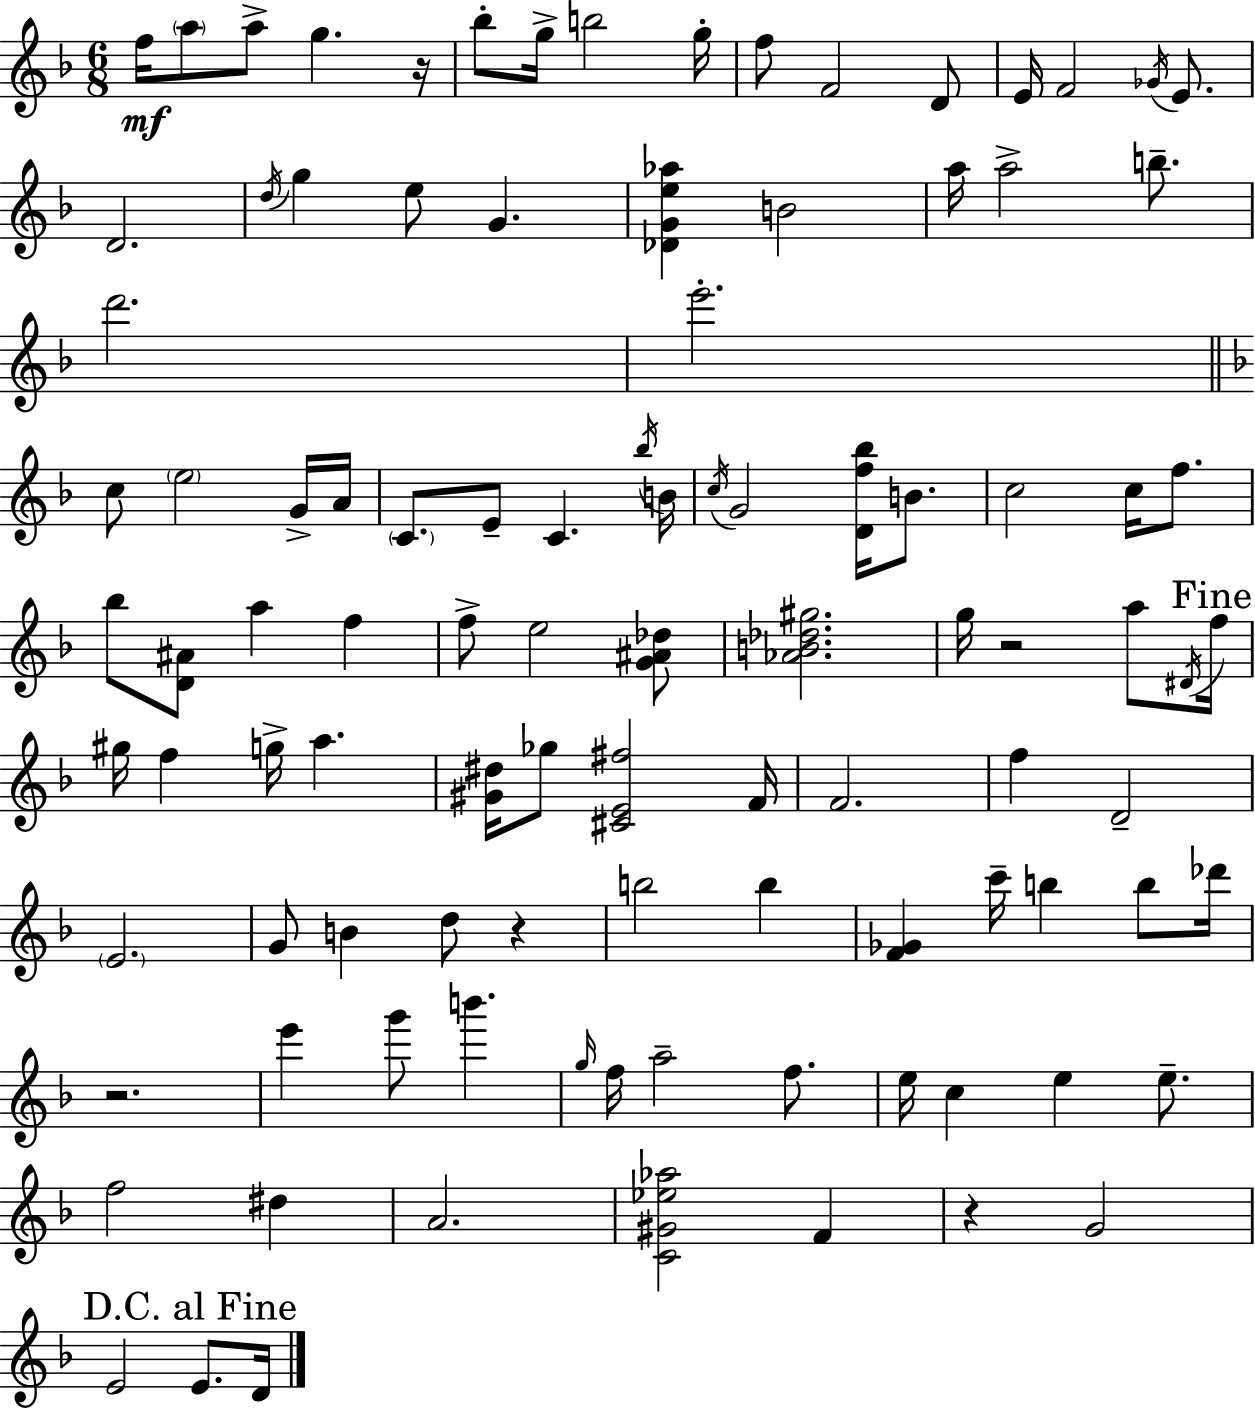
{
  \clef treble
  \numericTimeSignature
  \time 6/8
  \key f \major
  f''16\mf \parenthesize a''8 a''8-> g''4. r16 | bes''8-. g''16-> b''2 g''16-. | f''8 f'2 d'8 | e'16 f'2 \acciaccatura { ges'16 } e'8. | \break d'2. | \acciaccatura { d''16 } g''4 e''8 g'4. | <des' g' e'' aes''>4 b'2 | a''16 a''2-> b''8.-- | \break d'''2. | e'''2.-. | \bar "||" \break \key f \major c''8 \parenthesize e''2 g'16-> a'16 | \parenthesize c'8. e'8-- c'4. \acciaccatura { bes''16 } b'16 | \acciaccatura { c''16 } g'2 <d' f'' bes''>16 b'8. | c''2 c''16 f''8. | \break bes''8 <d' ais'>8 a''4 f''4 | f''8-> e''2 <g' ais' des''>8 | <aes' b' des'' gis''>2. | g''16 r2 a''8 \acciaccatura { dis'16 } f''16 | \break \once \override Score.RehearsalMark.break-visibility = #begin-of-line-invisible \once \override Score.RehearsalMark.self-alignment-X = #RIGHT \mark "Fine" gis''16 f''4 g''16-> a''4. | <gis' dis''>16 ges''8 <cis' e' fis''>2 f'16 | f'2. | f''4 d'2-- | \break \parenthesize e'2. | g'8 b'4 d''8 r4 | b''2 b''4 | <f' ges'>4 c'''16-- b''4 b''8 des'''16 | \break r2. | e'''4 g'''8 b'''4. | \grace { g''16 } f''16 a''2-- f''8. | e''16 c''4 e''4 e''8.-- | \break f''2 dis''4 | a'2. | <c' gis' ees'' aes''>2 f'4 | r4 g'2 | \break e'2 e'8. d'16 | \once \override Score.RehearsalMark.break-visibility = #begin-of-line-invisible \once \override Score.RehearsalMark.self-alignment-X = #RIGHT \mark "D.C. al Fine" \bar "|."
}